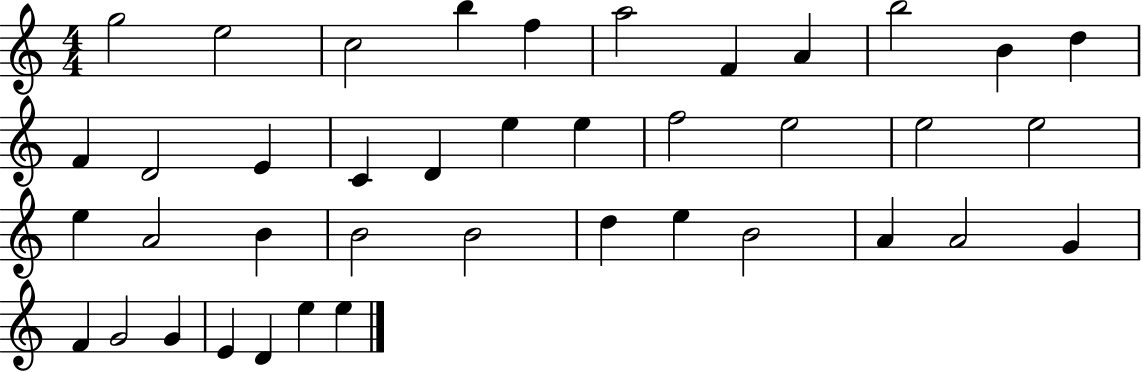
X:1
T:
M:4/4
L:1/8
K:C
g4 e4 | c4 b2 f2 | a4 F2 A2 | b4 B2 d2 |
F2 D4 E2 | C2 D2 e2 e2 | f4 e4 | e4 e4 |
e2 A4 B2 | B4 B4 | d2 e2 B4 | A2 A4 G2 |
F2 G4 G2 | E2 D2 e2 e2 |]